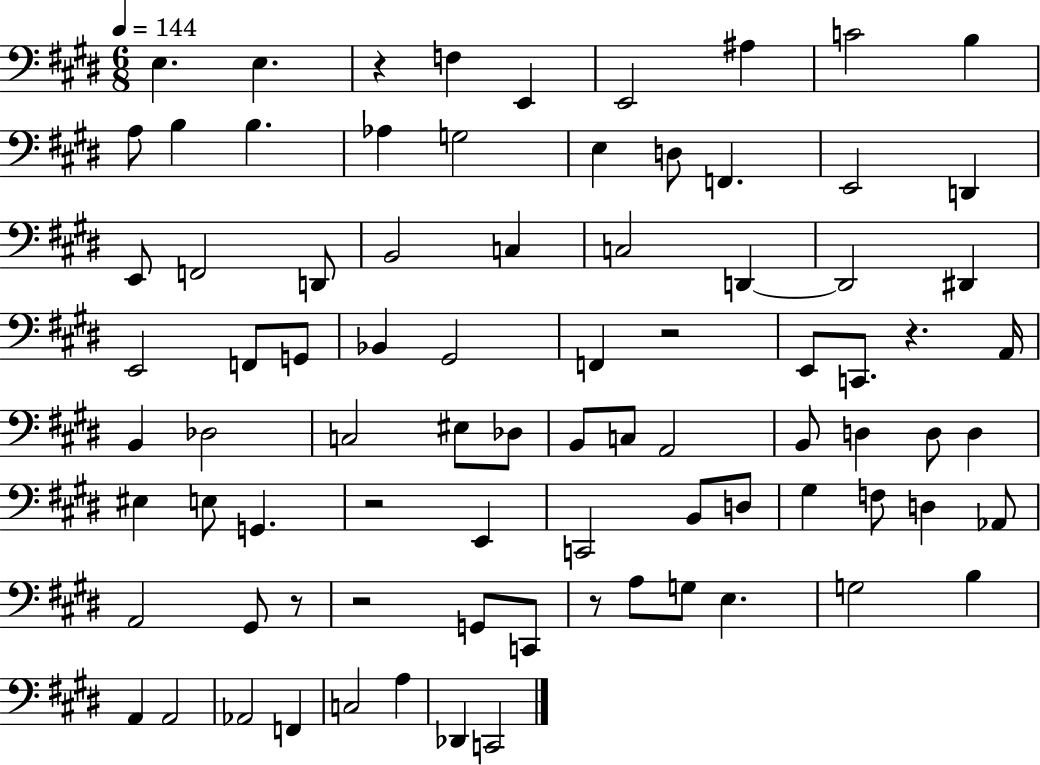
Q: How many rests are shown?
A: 7